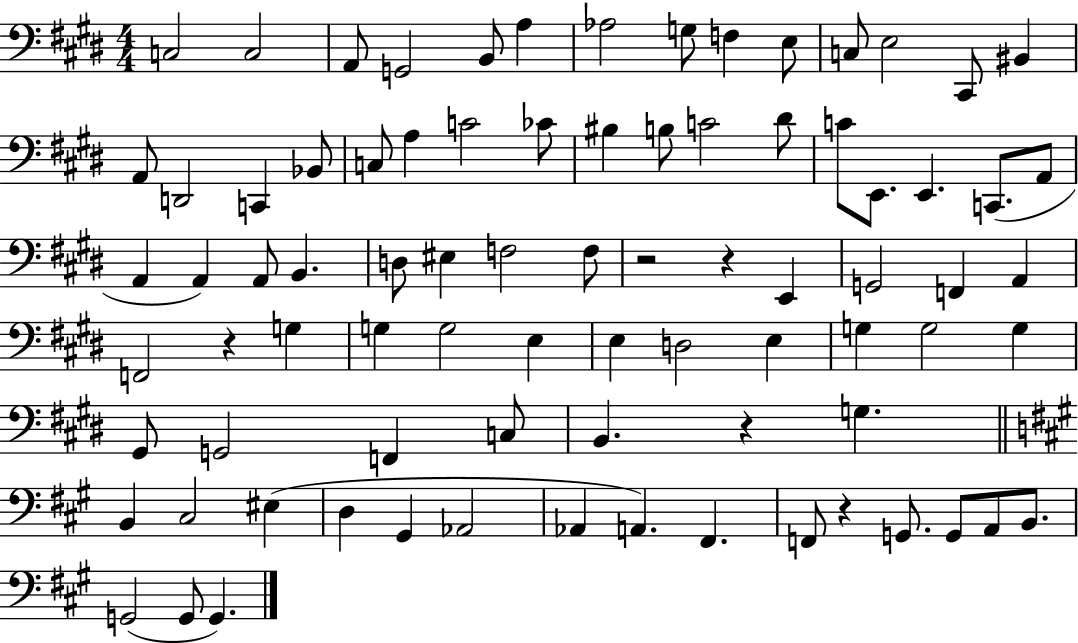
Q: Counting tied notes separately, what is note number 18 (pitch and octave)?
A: Bb2